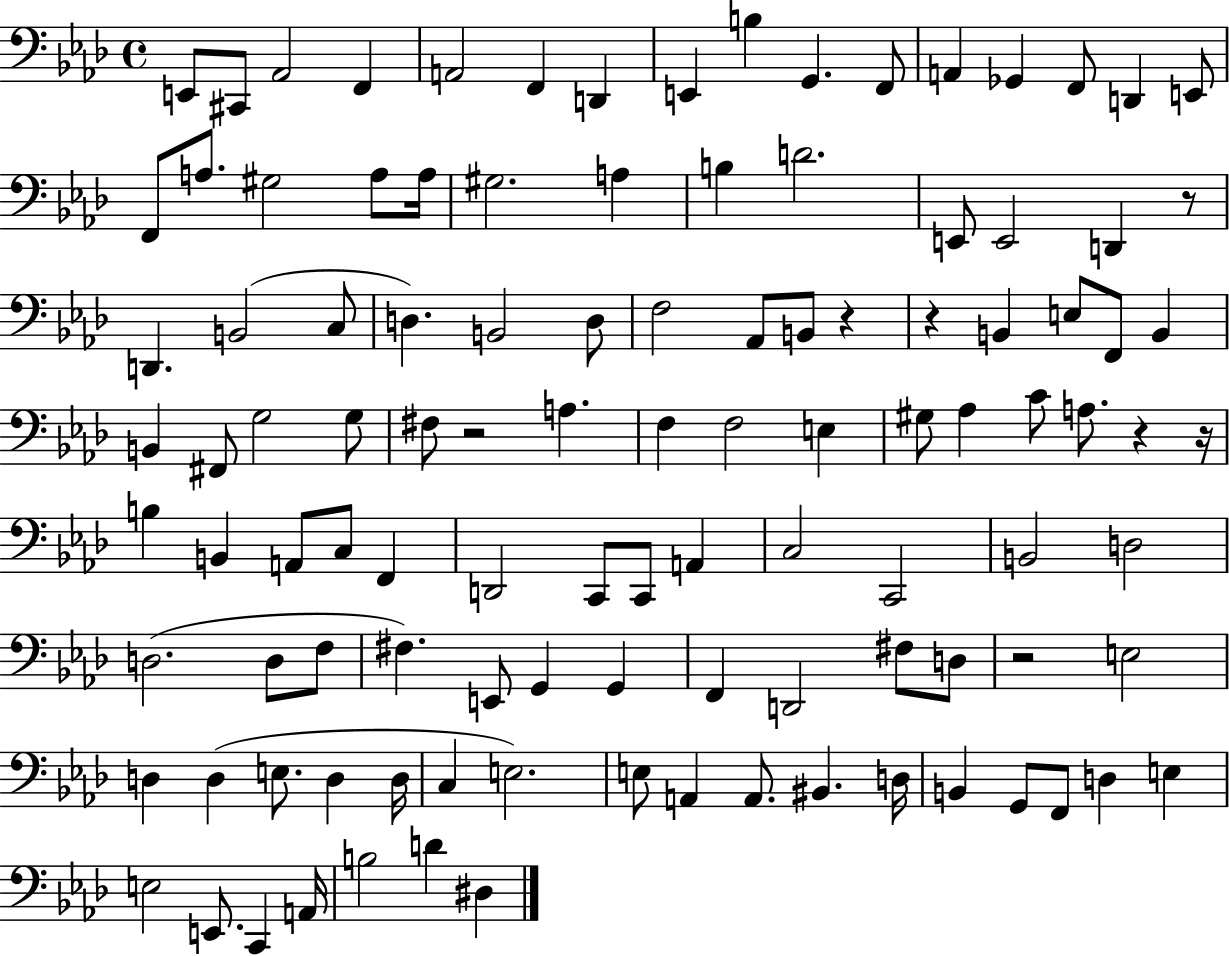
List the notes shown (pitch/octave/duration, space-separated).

E2/e C#2/e Ab2/h F2/q A2/h F2/q D2/q E2/q B3/q G2/q. F2/e A2/q Gb2/q F2/e D2/q E2/e F2/e A3/e. G#3/h A3/e A3/s G#3/h. A3/q B3/q D4/h. E2/e E2/h D2/q R/e D2/q. B2/h C3/e D3/q. B2/h D3/e F3/h Ab2/e B2/e R/q R/q B2/q E3/e F2/e B2/q B2/q F#2/e G3/h G3/e F#3/e R/h A3/q. F3/q F3/h E3/q G#3/e Ab3/q C4/e A3/e. R/q R/s B3/q B2/q A2/e C3/e F2/q D2/h C2/e C2/e A2/q C3/h C2/h B2/h D3/h D3/h. D3/e F3/e F#3/q. E2/e G2/q G2/q F2/q D2/h F#3/e D3/e R/h E3/h D3/q D3/q E3/e. D3/q D3/s C3/q E3/h. E3/e A2/q A2/e. B#2/q. D3/s B2/q G2/e F2/e D3/q E3/q E3/h E2/e. C2/q A2/s B3/h D4/q D#3/q